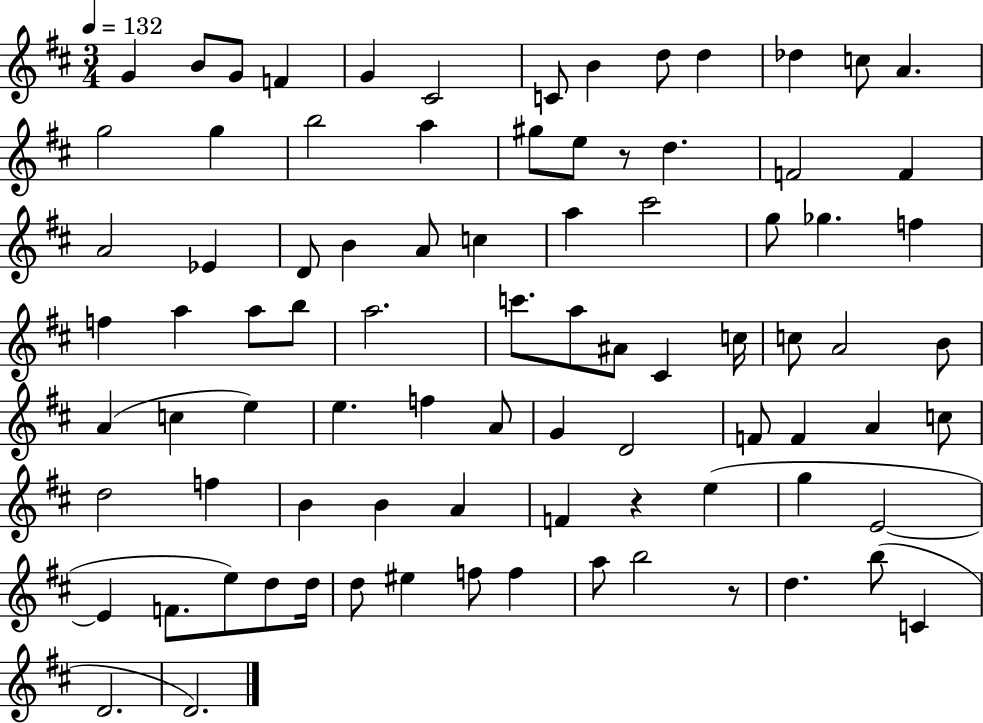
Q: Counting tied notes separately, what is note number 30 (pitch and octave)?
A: C#6